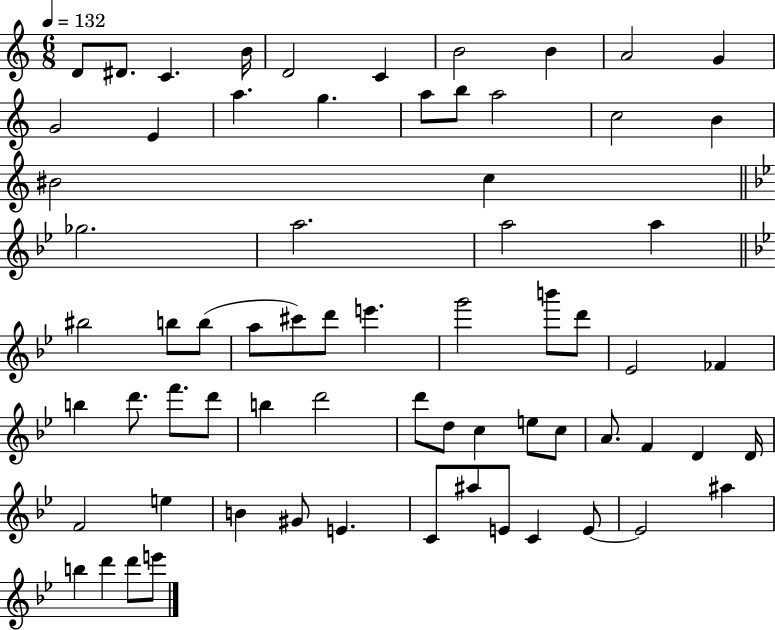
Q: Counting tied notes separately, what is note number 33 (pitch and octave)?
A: G6